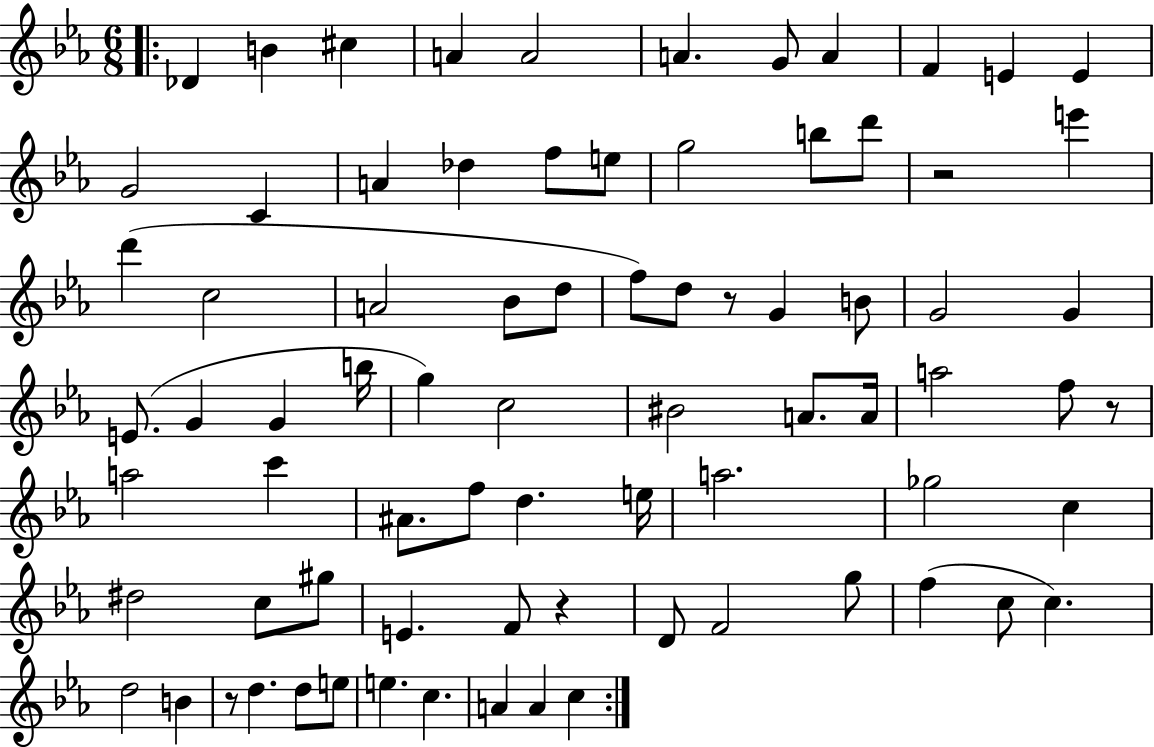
{
  \clef treble
  \numericTimeSignature
  \time 6/8
  \key ees \major
  \repeat volta 2 { \bar ".|:" des'4 b'4 cis''4 | a'4 a'2 | a'4. g'8 a'4 | f'4 e'4 e'4 | \break g'2 c'4 | a'4 des''4 f''8 e''8 | g''2 b''8 d'''8 | r2 e'''4 | \break d'''4( c''2 | a'2 bes'8 d''8 | f''8) d''8 r8 g'4 b'8 | g'2 g'4 | \break e'8.( g'4 g'4 b''16 | g''4) c''2 | bis'2 a'8. a'16 | a''2 f''8 r8 | \break a''2 c'''4 | ais'8. f''8 d''4. e''16 | a''2. | ges''2 c''4 | \break dis''2 c''8 gis''8 | e'4. f'8 r4 | d'8 f'2 g''8 | f''4( c''8 c''4.) | \break d''2 b'4 | r8 d''4. d''8 e''8 | e''4. c''4. | a'4 a'4 c''4 | \break }
}